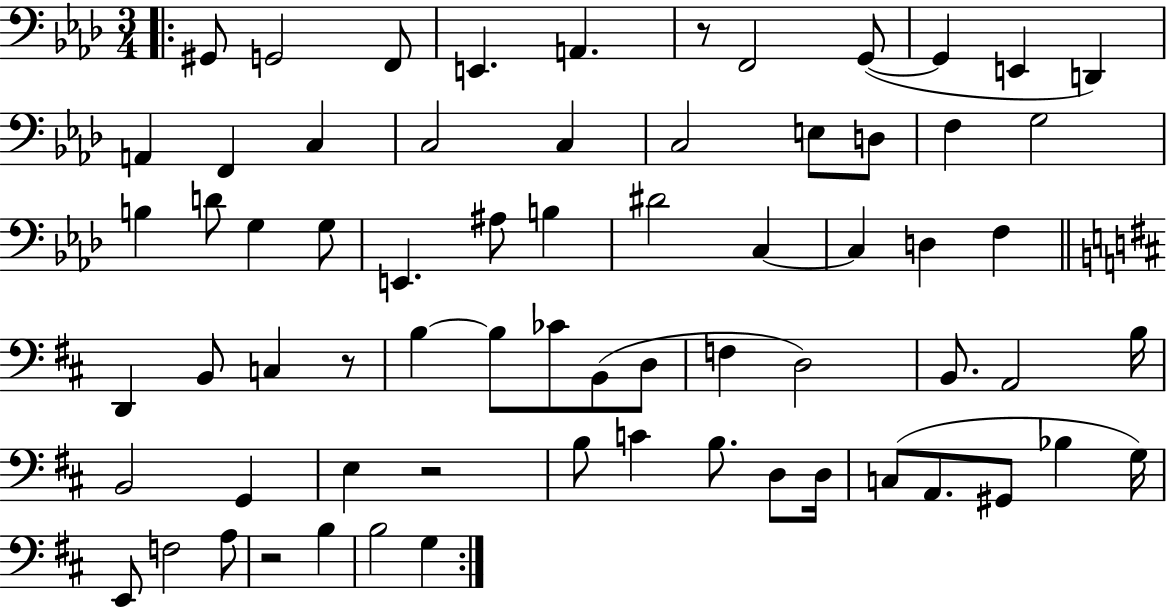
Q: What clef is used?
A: bass